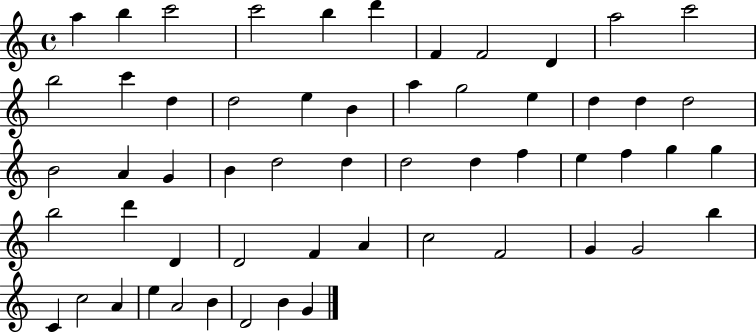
A5/q B5/q C6/h C6/h B5/q D6/q F4/q F4/h D4/q A5/h C6/h B5/h C6/q D5/q D5/h E5/q B4/q A5/q G5/h E5/q D5/q D5/q D5/h B4/h A4/q G4/q B4/q D5/h D5/q D5/h D5/q F5/q E5/q F5/q G5/q G5/q B5/h D6/q D4/q D4/h F4/q A4/q C5/h F4/h G4/q G4/h B5/q C4/q C5/h A4/q E5/q A4/h B4/q D4/h B4/q G4/q